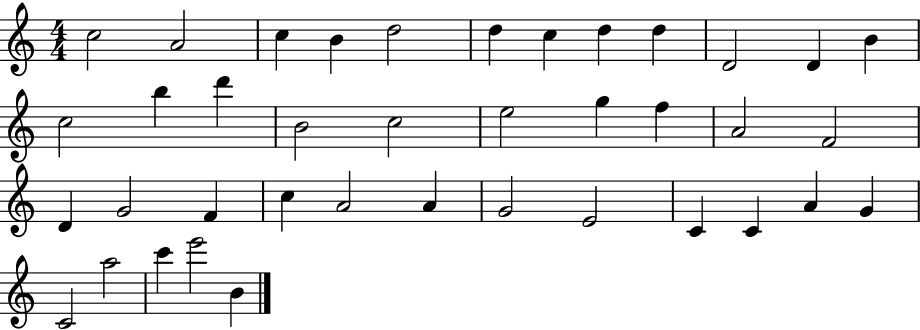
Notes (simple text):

C5/h A4/h C5/q B4/q D5/h D5/q C5/q D5/q D5/q D4/h D4/q B4/q C5/h B5/q D6/q B4/h C5/h E5/h G5/q F5/q A4/h F4/h D4/q G4/h F4/q C5/q A4/h A4/q G4/h E4/h C4/q C4/q A4/q G4/q C4/h A5/h C6/q E6/h B4/q